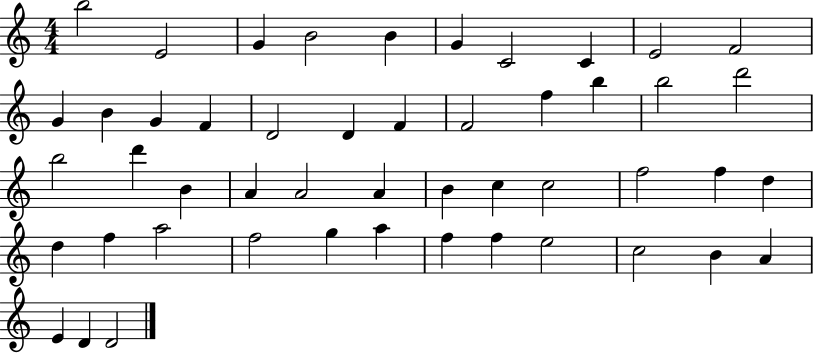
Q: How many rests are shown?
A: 0